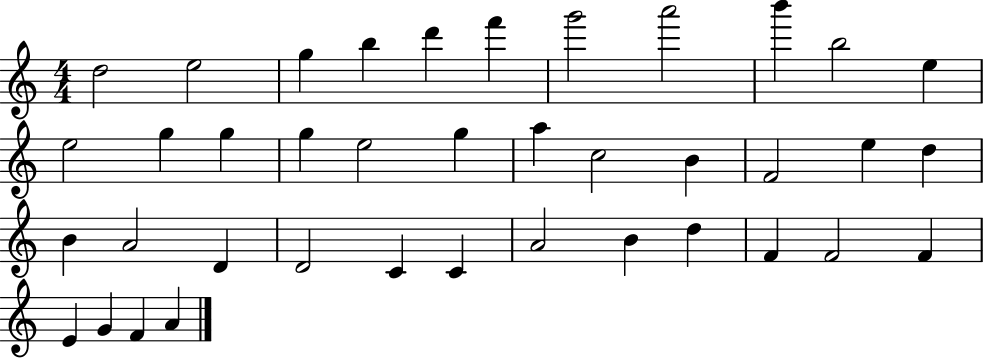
D5/h E5/h G5/q B5/q D6/q F6/q G6/h A6/h B6/q B5/h E5/q E5/h G5/q G5/q G5/q E5/h G5/q A5/q C5/h B4/q F4/h E5/q D5/q B4/q A4/h D4/q D4/h C4/q C4/q A4/h B4/q D5/q F4/q F4/h F4/q E4/q G4/q F4/q A4/q